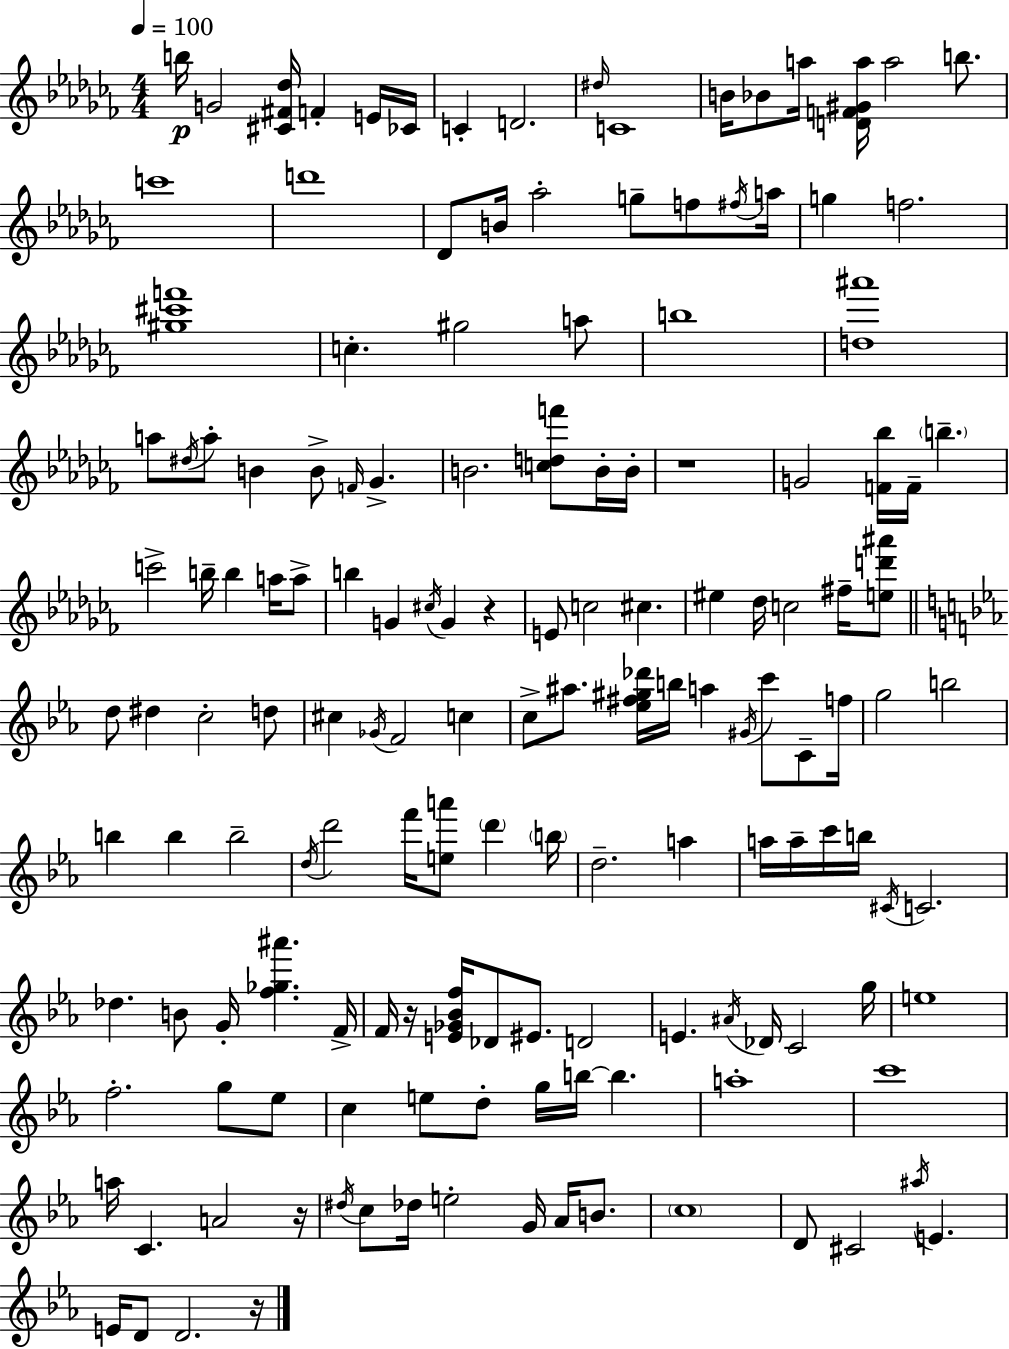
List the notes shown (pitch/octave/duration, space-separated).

B5/s G4/h [C#4,F#4,Db5]/s F4/q E4/s Cb4/s C4/q D4/h. {D#5/s} C4/w B4/s Bb4/e A5/s [D4,F4,G#4,A5]/s A5/h B5/e. C6/w D6/w Db4/e B4/s Ab5/h G5/e F5/e {F#5/s} A5/s G5/q F5/h. [G#5,C#6,F6]/w C5/q. G#5/h A5/e B5/w [D5,A#6]/w A5/e {D#5/s} A5/e B4/q B4/e {F4/s} Gb4/q. B4/h. [C5,D5,F6]/e B4/s B4/s R/w G4/h [F4,Bb5]/s F4/s B5/q. C6/h B5/s B5/q A5/s A5/e B5/q G4/q {C#5/s} G4/q R/q E4/e C5/h C#5/q. E#5/q Db5/s C5/h F#5/s [E5,D6,A#6]/e D5/e D#5/q C5/h D5/e C#5/q {Gb4/s} F4/h C5/q C5/e A#5/e. [Eb5,F#5,G#5,Db6]/s B5/s A5/q {G#4/s} C6/e C4/e F5/s G5/h B5/h B5/q B5/q B5/h {D5/s} D6/h F6/s [E5,A6]/e D6/q B5/s D5/h. A5/q A5/s A5/s C6/s B5/s {C#4/s} C4/h. Db5/q. B4/e G4/s [F5,Gb5,A#6]/q. F4/s F4/s R/s [E4,Gb4,Bb4,F5]/s Db4/e E#4/e. D4/h E4/q. {A#4/s} Db4/s C4/h G5/s E5/w F5/h. G5/e Eb5/e C5/q E5/e D5/e G5/s B5/s B5/q. A5/w C6/w A5/s C4/q. A4/h R/s {D#5/s} C5/e Db5/s E5/h G4/s Ab4/s B4/e. C5/w D4/e C#4/h {A#5/s} E4/q. E4/s D4/e D4/h. R/s